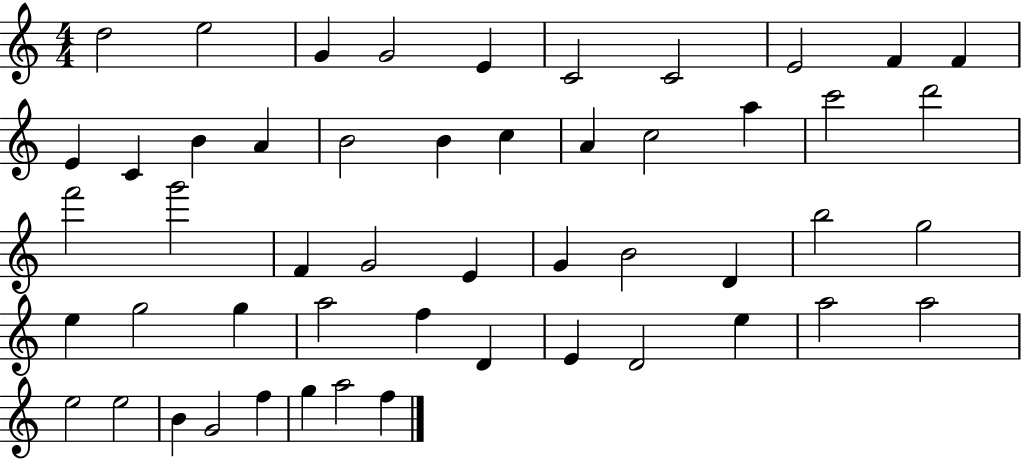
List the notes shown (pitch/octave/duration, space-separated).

D5/h E5/h G4/q G4/h E4/q C4/h C4/h E4/h F4/q F4/q E4/q C4/q B4/q A4/q B4/h B4/q C5/q A4/q C5/h A5/q C6/h D6/h F6/h G6/h F4/q G4/h E4/q G4/q B4/h D4/q B5/h G5/h E5/q G5/h G5/q A5/h F5/q D4/q E4/q D4/h E5/q A5/h A5/h E5/h E5/h B4/q G4/h F5/q G5/q A5/h F5/q